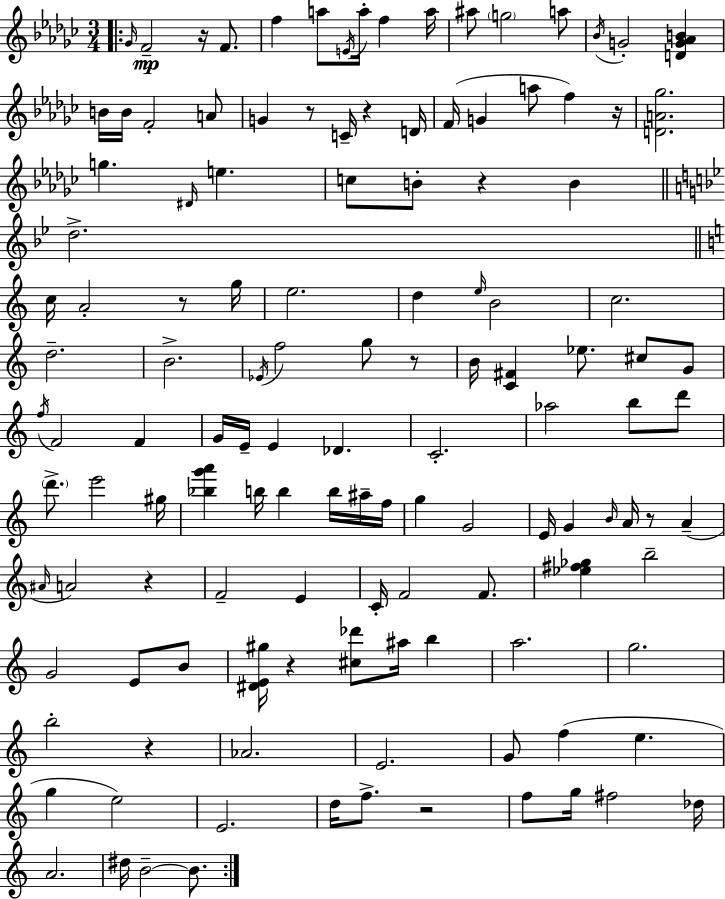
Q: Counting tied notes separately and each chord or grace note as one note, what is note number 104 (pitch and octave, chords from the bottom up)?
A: G5